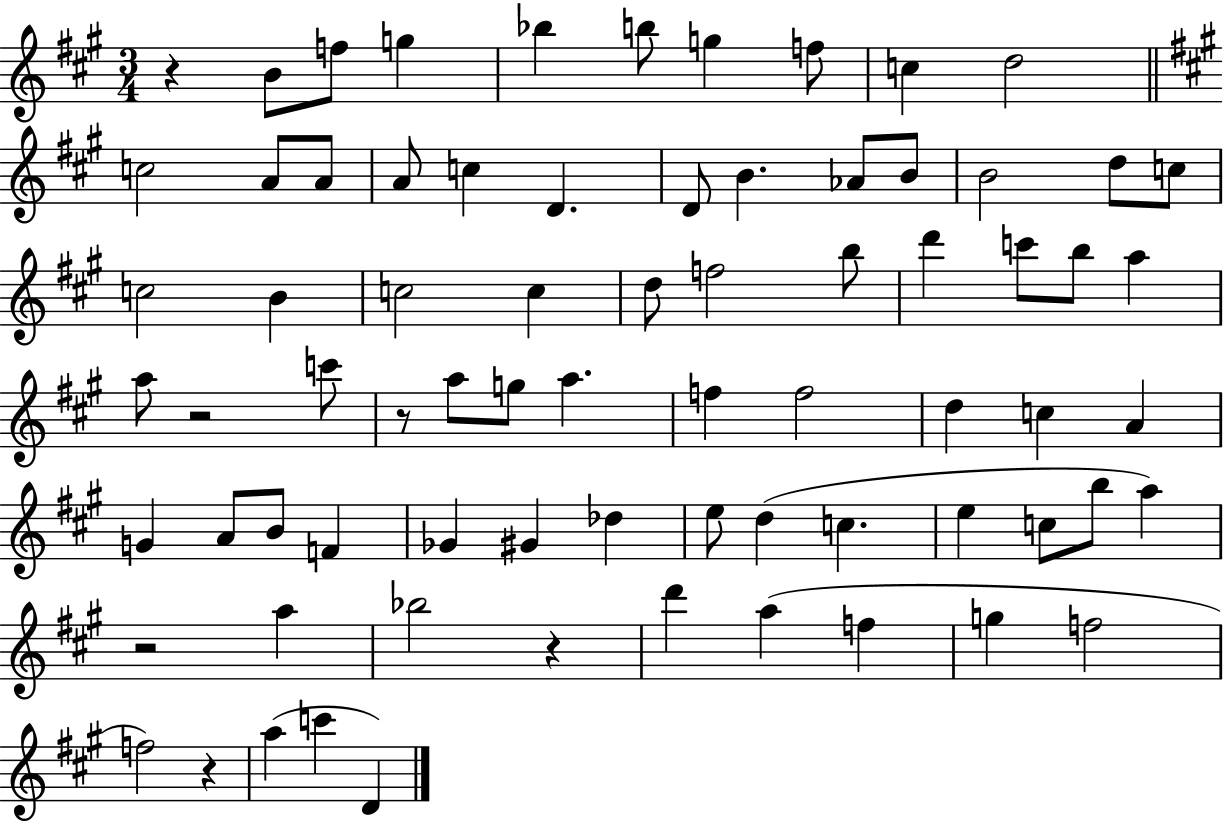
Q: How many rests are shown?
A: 6